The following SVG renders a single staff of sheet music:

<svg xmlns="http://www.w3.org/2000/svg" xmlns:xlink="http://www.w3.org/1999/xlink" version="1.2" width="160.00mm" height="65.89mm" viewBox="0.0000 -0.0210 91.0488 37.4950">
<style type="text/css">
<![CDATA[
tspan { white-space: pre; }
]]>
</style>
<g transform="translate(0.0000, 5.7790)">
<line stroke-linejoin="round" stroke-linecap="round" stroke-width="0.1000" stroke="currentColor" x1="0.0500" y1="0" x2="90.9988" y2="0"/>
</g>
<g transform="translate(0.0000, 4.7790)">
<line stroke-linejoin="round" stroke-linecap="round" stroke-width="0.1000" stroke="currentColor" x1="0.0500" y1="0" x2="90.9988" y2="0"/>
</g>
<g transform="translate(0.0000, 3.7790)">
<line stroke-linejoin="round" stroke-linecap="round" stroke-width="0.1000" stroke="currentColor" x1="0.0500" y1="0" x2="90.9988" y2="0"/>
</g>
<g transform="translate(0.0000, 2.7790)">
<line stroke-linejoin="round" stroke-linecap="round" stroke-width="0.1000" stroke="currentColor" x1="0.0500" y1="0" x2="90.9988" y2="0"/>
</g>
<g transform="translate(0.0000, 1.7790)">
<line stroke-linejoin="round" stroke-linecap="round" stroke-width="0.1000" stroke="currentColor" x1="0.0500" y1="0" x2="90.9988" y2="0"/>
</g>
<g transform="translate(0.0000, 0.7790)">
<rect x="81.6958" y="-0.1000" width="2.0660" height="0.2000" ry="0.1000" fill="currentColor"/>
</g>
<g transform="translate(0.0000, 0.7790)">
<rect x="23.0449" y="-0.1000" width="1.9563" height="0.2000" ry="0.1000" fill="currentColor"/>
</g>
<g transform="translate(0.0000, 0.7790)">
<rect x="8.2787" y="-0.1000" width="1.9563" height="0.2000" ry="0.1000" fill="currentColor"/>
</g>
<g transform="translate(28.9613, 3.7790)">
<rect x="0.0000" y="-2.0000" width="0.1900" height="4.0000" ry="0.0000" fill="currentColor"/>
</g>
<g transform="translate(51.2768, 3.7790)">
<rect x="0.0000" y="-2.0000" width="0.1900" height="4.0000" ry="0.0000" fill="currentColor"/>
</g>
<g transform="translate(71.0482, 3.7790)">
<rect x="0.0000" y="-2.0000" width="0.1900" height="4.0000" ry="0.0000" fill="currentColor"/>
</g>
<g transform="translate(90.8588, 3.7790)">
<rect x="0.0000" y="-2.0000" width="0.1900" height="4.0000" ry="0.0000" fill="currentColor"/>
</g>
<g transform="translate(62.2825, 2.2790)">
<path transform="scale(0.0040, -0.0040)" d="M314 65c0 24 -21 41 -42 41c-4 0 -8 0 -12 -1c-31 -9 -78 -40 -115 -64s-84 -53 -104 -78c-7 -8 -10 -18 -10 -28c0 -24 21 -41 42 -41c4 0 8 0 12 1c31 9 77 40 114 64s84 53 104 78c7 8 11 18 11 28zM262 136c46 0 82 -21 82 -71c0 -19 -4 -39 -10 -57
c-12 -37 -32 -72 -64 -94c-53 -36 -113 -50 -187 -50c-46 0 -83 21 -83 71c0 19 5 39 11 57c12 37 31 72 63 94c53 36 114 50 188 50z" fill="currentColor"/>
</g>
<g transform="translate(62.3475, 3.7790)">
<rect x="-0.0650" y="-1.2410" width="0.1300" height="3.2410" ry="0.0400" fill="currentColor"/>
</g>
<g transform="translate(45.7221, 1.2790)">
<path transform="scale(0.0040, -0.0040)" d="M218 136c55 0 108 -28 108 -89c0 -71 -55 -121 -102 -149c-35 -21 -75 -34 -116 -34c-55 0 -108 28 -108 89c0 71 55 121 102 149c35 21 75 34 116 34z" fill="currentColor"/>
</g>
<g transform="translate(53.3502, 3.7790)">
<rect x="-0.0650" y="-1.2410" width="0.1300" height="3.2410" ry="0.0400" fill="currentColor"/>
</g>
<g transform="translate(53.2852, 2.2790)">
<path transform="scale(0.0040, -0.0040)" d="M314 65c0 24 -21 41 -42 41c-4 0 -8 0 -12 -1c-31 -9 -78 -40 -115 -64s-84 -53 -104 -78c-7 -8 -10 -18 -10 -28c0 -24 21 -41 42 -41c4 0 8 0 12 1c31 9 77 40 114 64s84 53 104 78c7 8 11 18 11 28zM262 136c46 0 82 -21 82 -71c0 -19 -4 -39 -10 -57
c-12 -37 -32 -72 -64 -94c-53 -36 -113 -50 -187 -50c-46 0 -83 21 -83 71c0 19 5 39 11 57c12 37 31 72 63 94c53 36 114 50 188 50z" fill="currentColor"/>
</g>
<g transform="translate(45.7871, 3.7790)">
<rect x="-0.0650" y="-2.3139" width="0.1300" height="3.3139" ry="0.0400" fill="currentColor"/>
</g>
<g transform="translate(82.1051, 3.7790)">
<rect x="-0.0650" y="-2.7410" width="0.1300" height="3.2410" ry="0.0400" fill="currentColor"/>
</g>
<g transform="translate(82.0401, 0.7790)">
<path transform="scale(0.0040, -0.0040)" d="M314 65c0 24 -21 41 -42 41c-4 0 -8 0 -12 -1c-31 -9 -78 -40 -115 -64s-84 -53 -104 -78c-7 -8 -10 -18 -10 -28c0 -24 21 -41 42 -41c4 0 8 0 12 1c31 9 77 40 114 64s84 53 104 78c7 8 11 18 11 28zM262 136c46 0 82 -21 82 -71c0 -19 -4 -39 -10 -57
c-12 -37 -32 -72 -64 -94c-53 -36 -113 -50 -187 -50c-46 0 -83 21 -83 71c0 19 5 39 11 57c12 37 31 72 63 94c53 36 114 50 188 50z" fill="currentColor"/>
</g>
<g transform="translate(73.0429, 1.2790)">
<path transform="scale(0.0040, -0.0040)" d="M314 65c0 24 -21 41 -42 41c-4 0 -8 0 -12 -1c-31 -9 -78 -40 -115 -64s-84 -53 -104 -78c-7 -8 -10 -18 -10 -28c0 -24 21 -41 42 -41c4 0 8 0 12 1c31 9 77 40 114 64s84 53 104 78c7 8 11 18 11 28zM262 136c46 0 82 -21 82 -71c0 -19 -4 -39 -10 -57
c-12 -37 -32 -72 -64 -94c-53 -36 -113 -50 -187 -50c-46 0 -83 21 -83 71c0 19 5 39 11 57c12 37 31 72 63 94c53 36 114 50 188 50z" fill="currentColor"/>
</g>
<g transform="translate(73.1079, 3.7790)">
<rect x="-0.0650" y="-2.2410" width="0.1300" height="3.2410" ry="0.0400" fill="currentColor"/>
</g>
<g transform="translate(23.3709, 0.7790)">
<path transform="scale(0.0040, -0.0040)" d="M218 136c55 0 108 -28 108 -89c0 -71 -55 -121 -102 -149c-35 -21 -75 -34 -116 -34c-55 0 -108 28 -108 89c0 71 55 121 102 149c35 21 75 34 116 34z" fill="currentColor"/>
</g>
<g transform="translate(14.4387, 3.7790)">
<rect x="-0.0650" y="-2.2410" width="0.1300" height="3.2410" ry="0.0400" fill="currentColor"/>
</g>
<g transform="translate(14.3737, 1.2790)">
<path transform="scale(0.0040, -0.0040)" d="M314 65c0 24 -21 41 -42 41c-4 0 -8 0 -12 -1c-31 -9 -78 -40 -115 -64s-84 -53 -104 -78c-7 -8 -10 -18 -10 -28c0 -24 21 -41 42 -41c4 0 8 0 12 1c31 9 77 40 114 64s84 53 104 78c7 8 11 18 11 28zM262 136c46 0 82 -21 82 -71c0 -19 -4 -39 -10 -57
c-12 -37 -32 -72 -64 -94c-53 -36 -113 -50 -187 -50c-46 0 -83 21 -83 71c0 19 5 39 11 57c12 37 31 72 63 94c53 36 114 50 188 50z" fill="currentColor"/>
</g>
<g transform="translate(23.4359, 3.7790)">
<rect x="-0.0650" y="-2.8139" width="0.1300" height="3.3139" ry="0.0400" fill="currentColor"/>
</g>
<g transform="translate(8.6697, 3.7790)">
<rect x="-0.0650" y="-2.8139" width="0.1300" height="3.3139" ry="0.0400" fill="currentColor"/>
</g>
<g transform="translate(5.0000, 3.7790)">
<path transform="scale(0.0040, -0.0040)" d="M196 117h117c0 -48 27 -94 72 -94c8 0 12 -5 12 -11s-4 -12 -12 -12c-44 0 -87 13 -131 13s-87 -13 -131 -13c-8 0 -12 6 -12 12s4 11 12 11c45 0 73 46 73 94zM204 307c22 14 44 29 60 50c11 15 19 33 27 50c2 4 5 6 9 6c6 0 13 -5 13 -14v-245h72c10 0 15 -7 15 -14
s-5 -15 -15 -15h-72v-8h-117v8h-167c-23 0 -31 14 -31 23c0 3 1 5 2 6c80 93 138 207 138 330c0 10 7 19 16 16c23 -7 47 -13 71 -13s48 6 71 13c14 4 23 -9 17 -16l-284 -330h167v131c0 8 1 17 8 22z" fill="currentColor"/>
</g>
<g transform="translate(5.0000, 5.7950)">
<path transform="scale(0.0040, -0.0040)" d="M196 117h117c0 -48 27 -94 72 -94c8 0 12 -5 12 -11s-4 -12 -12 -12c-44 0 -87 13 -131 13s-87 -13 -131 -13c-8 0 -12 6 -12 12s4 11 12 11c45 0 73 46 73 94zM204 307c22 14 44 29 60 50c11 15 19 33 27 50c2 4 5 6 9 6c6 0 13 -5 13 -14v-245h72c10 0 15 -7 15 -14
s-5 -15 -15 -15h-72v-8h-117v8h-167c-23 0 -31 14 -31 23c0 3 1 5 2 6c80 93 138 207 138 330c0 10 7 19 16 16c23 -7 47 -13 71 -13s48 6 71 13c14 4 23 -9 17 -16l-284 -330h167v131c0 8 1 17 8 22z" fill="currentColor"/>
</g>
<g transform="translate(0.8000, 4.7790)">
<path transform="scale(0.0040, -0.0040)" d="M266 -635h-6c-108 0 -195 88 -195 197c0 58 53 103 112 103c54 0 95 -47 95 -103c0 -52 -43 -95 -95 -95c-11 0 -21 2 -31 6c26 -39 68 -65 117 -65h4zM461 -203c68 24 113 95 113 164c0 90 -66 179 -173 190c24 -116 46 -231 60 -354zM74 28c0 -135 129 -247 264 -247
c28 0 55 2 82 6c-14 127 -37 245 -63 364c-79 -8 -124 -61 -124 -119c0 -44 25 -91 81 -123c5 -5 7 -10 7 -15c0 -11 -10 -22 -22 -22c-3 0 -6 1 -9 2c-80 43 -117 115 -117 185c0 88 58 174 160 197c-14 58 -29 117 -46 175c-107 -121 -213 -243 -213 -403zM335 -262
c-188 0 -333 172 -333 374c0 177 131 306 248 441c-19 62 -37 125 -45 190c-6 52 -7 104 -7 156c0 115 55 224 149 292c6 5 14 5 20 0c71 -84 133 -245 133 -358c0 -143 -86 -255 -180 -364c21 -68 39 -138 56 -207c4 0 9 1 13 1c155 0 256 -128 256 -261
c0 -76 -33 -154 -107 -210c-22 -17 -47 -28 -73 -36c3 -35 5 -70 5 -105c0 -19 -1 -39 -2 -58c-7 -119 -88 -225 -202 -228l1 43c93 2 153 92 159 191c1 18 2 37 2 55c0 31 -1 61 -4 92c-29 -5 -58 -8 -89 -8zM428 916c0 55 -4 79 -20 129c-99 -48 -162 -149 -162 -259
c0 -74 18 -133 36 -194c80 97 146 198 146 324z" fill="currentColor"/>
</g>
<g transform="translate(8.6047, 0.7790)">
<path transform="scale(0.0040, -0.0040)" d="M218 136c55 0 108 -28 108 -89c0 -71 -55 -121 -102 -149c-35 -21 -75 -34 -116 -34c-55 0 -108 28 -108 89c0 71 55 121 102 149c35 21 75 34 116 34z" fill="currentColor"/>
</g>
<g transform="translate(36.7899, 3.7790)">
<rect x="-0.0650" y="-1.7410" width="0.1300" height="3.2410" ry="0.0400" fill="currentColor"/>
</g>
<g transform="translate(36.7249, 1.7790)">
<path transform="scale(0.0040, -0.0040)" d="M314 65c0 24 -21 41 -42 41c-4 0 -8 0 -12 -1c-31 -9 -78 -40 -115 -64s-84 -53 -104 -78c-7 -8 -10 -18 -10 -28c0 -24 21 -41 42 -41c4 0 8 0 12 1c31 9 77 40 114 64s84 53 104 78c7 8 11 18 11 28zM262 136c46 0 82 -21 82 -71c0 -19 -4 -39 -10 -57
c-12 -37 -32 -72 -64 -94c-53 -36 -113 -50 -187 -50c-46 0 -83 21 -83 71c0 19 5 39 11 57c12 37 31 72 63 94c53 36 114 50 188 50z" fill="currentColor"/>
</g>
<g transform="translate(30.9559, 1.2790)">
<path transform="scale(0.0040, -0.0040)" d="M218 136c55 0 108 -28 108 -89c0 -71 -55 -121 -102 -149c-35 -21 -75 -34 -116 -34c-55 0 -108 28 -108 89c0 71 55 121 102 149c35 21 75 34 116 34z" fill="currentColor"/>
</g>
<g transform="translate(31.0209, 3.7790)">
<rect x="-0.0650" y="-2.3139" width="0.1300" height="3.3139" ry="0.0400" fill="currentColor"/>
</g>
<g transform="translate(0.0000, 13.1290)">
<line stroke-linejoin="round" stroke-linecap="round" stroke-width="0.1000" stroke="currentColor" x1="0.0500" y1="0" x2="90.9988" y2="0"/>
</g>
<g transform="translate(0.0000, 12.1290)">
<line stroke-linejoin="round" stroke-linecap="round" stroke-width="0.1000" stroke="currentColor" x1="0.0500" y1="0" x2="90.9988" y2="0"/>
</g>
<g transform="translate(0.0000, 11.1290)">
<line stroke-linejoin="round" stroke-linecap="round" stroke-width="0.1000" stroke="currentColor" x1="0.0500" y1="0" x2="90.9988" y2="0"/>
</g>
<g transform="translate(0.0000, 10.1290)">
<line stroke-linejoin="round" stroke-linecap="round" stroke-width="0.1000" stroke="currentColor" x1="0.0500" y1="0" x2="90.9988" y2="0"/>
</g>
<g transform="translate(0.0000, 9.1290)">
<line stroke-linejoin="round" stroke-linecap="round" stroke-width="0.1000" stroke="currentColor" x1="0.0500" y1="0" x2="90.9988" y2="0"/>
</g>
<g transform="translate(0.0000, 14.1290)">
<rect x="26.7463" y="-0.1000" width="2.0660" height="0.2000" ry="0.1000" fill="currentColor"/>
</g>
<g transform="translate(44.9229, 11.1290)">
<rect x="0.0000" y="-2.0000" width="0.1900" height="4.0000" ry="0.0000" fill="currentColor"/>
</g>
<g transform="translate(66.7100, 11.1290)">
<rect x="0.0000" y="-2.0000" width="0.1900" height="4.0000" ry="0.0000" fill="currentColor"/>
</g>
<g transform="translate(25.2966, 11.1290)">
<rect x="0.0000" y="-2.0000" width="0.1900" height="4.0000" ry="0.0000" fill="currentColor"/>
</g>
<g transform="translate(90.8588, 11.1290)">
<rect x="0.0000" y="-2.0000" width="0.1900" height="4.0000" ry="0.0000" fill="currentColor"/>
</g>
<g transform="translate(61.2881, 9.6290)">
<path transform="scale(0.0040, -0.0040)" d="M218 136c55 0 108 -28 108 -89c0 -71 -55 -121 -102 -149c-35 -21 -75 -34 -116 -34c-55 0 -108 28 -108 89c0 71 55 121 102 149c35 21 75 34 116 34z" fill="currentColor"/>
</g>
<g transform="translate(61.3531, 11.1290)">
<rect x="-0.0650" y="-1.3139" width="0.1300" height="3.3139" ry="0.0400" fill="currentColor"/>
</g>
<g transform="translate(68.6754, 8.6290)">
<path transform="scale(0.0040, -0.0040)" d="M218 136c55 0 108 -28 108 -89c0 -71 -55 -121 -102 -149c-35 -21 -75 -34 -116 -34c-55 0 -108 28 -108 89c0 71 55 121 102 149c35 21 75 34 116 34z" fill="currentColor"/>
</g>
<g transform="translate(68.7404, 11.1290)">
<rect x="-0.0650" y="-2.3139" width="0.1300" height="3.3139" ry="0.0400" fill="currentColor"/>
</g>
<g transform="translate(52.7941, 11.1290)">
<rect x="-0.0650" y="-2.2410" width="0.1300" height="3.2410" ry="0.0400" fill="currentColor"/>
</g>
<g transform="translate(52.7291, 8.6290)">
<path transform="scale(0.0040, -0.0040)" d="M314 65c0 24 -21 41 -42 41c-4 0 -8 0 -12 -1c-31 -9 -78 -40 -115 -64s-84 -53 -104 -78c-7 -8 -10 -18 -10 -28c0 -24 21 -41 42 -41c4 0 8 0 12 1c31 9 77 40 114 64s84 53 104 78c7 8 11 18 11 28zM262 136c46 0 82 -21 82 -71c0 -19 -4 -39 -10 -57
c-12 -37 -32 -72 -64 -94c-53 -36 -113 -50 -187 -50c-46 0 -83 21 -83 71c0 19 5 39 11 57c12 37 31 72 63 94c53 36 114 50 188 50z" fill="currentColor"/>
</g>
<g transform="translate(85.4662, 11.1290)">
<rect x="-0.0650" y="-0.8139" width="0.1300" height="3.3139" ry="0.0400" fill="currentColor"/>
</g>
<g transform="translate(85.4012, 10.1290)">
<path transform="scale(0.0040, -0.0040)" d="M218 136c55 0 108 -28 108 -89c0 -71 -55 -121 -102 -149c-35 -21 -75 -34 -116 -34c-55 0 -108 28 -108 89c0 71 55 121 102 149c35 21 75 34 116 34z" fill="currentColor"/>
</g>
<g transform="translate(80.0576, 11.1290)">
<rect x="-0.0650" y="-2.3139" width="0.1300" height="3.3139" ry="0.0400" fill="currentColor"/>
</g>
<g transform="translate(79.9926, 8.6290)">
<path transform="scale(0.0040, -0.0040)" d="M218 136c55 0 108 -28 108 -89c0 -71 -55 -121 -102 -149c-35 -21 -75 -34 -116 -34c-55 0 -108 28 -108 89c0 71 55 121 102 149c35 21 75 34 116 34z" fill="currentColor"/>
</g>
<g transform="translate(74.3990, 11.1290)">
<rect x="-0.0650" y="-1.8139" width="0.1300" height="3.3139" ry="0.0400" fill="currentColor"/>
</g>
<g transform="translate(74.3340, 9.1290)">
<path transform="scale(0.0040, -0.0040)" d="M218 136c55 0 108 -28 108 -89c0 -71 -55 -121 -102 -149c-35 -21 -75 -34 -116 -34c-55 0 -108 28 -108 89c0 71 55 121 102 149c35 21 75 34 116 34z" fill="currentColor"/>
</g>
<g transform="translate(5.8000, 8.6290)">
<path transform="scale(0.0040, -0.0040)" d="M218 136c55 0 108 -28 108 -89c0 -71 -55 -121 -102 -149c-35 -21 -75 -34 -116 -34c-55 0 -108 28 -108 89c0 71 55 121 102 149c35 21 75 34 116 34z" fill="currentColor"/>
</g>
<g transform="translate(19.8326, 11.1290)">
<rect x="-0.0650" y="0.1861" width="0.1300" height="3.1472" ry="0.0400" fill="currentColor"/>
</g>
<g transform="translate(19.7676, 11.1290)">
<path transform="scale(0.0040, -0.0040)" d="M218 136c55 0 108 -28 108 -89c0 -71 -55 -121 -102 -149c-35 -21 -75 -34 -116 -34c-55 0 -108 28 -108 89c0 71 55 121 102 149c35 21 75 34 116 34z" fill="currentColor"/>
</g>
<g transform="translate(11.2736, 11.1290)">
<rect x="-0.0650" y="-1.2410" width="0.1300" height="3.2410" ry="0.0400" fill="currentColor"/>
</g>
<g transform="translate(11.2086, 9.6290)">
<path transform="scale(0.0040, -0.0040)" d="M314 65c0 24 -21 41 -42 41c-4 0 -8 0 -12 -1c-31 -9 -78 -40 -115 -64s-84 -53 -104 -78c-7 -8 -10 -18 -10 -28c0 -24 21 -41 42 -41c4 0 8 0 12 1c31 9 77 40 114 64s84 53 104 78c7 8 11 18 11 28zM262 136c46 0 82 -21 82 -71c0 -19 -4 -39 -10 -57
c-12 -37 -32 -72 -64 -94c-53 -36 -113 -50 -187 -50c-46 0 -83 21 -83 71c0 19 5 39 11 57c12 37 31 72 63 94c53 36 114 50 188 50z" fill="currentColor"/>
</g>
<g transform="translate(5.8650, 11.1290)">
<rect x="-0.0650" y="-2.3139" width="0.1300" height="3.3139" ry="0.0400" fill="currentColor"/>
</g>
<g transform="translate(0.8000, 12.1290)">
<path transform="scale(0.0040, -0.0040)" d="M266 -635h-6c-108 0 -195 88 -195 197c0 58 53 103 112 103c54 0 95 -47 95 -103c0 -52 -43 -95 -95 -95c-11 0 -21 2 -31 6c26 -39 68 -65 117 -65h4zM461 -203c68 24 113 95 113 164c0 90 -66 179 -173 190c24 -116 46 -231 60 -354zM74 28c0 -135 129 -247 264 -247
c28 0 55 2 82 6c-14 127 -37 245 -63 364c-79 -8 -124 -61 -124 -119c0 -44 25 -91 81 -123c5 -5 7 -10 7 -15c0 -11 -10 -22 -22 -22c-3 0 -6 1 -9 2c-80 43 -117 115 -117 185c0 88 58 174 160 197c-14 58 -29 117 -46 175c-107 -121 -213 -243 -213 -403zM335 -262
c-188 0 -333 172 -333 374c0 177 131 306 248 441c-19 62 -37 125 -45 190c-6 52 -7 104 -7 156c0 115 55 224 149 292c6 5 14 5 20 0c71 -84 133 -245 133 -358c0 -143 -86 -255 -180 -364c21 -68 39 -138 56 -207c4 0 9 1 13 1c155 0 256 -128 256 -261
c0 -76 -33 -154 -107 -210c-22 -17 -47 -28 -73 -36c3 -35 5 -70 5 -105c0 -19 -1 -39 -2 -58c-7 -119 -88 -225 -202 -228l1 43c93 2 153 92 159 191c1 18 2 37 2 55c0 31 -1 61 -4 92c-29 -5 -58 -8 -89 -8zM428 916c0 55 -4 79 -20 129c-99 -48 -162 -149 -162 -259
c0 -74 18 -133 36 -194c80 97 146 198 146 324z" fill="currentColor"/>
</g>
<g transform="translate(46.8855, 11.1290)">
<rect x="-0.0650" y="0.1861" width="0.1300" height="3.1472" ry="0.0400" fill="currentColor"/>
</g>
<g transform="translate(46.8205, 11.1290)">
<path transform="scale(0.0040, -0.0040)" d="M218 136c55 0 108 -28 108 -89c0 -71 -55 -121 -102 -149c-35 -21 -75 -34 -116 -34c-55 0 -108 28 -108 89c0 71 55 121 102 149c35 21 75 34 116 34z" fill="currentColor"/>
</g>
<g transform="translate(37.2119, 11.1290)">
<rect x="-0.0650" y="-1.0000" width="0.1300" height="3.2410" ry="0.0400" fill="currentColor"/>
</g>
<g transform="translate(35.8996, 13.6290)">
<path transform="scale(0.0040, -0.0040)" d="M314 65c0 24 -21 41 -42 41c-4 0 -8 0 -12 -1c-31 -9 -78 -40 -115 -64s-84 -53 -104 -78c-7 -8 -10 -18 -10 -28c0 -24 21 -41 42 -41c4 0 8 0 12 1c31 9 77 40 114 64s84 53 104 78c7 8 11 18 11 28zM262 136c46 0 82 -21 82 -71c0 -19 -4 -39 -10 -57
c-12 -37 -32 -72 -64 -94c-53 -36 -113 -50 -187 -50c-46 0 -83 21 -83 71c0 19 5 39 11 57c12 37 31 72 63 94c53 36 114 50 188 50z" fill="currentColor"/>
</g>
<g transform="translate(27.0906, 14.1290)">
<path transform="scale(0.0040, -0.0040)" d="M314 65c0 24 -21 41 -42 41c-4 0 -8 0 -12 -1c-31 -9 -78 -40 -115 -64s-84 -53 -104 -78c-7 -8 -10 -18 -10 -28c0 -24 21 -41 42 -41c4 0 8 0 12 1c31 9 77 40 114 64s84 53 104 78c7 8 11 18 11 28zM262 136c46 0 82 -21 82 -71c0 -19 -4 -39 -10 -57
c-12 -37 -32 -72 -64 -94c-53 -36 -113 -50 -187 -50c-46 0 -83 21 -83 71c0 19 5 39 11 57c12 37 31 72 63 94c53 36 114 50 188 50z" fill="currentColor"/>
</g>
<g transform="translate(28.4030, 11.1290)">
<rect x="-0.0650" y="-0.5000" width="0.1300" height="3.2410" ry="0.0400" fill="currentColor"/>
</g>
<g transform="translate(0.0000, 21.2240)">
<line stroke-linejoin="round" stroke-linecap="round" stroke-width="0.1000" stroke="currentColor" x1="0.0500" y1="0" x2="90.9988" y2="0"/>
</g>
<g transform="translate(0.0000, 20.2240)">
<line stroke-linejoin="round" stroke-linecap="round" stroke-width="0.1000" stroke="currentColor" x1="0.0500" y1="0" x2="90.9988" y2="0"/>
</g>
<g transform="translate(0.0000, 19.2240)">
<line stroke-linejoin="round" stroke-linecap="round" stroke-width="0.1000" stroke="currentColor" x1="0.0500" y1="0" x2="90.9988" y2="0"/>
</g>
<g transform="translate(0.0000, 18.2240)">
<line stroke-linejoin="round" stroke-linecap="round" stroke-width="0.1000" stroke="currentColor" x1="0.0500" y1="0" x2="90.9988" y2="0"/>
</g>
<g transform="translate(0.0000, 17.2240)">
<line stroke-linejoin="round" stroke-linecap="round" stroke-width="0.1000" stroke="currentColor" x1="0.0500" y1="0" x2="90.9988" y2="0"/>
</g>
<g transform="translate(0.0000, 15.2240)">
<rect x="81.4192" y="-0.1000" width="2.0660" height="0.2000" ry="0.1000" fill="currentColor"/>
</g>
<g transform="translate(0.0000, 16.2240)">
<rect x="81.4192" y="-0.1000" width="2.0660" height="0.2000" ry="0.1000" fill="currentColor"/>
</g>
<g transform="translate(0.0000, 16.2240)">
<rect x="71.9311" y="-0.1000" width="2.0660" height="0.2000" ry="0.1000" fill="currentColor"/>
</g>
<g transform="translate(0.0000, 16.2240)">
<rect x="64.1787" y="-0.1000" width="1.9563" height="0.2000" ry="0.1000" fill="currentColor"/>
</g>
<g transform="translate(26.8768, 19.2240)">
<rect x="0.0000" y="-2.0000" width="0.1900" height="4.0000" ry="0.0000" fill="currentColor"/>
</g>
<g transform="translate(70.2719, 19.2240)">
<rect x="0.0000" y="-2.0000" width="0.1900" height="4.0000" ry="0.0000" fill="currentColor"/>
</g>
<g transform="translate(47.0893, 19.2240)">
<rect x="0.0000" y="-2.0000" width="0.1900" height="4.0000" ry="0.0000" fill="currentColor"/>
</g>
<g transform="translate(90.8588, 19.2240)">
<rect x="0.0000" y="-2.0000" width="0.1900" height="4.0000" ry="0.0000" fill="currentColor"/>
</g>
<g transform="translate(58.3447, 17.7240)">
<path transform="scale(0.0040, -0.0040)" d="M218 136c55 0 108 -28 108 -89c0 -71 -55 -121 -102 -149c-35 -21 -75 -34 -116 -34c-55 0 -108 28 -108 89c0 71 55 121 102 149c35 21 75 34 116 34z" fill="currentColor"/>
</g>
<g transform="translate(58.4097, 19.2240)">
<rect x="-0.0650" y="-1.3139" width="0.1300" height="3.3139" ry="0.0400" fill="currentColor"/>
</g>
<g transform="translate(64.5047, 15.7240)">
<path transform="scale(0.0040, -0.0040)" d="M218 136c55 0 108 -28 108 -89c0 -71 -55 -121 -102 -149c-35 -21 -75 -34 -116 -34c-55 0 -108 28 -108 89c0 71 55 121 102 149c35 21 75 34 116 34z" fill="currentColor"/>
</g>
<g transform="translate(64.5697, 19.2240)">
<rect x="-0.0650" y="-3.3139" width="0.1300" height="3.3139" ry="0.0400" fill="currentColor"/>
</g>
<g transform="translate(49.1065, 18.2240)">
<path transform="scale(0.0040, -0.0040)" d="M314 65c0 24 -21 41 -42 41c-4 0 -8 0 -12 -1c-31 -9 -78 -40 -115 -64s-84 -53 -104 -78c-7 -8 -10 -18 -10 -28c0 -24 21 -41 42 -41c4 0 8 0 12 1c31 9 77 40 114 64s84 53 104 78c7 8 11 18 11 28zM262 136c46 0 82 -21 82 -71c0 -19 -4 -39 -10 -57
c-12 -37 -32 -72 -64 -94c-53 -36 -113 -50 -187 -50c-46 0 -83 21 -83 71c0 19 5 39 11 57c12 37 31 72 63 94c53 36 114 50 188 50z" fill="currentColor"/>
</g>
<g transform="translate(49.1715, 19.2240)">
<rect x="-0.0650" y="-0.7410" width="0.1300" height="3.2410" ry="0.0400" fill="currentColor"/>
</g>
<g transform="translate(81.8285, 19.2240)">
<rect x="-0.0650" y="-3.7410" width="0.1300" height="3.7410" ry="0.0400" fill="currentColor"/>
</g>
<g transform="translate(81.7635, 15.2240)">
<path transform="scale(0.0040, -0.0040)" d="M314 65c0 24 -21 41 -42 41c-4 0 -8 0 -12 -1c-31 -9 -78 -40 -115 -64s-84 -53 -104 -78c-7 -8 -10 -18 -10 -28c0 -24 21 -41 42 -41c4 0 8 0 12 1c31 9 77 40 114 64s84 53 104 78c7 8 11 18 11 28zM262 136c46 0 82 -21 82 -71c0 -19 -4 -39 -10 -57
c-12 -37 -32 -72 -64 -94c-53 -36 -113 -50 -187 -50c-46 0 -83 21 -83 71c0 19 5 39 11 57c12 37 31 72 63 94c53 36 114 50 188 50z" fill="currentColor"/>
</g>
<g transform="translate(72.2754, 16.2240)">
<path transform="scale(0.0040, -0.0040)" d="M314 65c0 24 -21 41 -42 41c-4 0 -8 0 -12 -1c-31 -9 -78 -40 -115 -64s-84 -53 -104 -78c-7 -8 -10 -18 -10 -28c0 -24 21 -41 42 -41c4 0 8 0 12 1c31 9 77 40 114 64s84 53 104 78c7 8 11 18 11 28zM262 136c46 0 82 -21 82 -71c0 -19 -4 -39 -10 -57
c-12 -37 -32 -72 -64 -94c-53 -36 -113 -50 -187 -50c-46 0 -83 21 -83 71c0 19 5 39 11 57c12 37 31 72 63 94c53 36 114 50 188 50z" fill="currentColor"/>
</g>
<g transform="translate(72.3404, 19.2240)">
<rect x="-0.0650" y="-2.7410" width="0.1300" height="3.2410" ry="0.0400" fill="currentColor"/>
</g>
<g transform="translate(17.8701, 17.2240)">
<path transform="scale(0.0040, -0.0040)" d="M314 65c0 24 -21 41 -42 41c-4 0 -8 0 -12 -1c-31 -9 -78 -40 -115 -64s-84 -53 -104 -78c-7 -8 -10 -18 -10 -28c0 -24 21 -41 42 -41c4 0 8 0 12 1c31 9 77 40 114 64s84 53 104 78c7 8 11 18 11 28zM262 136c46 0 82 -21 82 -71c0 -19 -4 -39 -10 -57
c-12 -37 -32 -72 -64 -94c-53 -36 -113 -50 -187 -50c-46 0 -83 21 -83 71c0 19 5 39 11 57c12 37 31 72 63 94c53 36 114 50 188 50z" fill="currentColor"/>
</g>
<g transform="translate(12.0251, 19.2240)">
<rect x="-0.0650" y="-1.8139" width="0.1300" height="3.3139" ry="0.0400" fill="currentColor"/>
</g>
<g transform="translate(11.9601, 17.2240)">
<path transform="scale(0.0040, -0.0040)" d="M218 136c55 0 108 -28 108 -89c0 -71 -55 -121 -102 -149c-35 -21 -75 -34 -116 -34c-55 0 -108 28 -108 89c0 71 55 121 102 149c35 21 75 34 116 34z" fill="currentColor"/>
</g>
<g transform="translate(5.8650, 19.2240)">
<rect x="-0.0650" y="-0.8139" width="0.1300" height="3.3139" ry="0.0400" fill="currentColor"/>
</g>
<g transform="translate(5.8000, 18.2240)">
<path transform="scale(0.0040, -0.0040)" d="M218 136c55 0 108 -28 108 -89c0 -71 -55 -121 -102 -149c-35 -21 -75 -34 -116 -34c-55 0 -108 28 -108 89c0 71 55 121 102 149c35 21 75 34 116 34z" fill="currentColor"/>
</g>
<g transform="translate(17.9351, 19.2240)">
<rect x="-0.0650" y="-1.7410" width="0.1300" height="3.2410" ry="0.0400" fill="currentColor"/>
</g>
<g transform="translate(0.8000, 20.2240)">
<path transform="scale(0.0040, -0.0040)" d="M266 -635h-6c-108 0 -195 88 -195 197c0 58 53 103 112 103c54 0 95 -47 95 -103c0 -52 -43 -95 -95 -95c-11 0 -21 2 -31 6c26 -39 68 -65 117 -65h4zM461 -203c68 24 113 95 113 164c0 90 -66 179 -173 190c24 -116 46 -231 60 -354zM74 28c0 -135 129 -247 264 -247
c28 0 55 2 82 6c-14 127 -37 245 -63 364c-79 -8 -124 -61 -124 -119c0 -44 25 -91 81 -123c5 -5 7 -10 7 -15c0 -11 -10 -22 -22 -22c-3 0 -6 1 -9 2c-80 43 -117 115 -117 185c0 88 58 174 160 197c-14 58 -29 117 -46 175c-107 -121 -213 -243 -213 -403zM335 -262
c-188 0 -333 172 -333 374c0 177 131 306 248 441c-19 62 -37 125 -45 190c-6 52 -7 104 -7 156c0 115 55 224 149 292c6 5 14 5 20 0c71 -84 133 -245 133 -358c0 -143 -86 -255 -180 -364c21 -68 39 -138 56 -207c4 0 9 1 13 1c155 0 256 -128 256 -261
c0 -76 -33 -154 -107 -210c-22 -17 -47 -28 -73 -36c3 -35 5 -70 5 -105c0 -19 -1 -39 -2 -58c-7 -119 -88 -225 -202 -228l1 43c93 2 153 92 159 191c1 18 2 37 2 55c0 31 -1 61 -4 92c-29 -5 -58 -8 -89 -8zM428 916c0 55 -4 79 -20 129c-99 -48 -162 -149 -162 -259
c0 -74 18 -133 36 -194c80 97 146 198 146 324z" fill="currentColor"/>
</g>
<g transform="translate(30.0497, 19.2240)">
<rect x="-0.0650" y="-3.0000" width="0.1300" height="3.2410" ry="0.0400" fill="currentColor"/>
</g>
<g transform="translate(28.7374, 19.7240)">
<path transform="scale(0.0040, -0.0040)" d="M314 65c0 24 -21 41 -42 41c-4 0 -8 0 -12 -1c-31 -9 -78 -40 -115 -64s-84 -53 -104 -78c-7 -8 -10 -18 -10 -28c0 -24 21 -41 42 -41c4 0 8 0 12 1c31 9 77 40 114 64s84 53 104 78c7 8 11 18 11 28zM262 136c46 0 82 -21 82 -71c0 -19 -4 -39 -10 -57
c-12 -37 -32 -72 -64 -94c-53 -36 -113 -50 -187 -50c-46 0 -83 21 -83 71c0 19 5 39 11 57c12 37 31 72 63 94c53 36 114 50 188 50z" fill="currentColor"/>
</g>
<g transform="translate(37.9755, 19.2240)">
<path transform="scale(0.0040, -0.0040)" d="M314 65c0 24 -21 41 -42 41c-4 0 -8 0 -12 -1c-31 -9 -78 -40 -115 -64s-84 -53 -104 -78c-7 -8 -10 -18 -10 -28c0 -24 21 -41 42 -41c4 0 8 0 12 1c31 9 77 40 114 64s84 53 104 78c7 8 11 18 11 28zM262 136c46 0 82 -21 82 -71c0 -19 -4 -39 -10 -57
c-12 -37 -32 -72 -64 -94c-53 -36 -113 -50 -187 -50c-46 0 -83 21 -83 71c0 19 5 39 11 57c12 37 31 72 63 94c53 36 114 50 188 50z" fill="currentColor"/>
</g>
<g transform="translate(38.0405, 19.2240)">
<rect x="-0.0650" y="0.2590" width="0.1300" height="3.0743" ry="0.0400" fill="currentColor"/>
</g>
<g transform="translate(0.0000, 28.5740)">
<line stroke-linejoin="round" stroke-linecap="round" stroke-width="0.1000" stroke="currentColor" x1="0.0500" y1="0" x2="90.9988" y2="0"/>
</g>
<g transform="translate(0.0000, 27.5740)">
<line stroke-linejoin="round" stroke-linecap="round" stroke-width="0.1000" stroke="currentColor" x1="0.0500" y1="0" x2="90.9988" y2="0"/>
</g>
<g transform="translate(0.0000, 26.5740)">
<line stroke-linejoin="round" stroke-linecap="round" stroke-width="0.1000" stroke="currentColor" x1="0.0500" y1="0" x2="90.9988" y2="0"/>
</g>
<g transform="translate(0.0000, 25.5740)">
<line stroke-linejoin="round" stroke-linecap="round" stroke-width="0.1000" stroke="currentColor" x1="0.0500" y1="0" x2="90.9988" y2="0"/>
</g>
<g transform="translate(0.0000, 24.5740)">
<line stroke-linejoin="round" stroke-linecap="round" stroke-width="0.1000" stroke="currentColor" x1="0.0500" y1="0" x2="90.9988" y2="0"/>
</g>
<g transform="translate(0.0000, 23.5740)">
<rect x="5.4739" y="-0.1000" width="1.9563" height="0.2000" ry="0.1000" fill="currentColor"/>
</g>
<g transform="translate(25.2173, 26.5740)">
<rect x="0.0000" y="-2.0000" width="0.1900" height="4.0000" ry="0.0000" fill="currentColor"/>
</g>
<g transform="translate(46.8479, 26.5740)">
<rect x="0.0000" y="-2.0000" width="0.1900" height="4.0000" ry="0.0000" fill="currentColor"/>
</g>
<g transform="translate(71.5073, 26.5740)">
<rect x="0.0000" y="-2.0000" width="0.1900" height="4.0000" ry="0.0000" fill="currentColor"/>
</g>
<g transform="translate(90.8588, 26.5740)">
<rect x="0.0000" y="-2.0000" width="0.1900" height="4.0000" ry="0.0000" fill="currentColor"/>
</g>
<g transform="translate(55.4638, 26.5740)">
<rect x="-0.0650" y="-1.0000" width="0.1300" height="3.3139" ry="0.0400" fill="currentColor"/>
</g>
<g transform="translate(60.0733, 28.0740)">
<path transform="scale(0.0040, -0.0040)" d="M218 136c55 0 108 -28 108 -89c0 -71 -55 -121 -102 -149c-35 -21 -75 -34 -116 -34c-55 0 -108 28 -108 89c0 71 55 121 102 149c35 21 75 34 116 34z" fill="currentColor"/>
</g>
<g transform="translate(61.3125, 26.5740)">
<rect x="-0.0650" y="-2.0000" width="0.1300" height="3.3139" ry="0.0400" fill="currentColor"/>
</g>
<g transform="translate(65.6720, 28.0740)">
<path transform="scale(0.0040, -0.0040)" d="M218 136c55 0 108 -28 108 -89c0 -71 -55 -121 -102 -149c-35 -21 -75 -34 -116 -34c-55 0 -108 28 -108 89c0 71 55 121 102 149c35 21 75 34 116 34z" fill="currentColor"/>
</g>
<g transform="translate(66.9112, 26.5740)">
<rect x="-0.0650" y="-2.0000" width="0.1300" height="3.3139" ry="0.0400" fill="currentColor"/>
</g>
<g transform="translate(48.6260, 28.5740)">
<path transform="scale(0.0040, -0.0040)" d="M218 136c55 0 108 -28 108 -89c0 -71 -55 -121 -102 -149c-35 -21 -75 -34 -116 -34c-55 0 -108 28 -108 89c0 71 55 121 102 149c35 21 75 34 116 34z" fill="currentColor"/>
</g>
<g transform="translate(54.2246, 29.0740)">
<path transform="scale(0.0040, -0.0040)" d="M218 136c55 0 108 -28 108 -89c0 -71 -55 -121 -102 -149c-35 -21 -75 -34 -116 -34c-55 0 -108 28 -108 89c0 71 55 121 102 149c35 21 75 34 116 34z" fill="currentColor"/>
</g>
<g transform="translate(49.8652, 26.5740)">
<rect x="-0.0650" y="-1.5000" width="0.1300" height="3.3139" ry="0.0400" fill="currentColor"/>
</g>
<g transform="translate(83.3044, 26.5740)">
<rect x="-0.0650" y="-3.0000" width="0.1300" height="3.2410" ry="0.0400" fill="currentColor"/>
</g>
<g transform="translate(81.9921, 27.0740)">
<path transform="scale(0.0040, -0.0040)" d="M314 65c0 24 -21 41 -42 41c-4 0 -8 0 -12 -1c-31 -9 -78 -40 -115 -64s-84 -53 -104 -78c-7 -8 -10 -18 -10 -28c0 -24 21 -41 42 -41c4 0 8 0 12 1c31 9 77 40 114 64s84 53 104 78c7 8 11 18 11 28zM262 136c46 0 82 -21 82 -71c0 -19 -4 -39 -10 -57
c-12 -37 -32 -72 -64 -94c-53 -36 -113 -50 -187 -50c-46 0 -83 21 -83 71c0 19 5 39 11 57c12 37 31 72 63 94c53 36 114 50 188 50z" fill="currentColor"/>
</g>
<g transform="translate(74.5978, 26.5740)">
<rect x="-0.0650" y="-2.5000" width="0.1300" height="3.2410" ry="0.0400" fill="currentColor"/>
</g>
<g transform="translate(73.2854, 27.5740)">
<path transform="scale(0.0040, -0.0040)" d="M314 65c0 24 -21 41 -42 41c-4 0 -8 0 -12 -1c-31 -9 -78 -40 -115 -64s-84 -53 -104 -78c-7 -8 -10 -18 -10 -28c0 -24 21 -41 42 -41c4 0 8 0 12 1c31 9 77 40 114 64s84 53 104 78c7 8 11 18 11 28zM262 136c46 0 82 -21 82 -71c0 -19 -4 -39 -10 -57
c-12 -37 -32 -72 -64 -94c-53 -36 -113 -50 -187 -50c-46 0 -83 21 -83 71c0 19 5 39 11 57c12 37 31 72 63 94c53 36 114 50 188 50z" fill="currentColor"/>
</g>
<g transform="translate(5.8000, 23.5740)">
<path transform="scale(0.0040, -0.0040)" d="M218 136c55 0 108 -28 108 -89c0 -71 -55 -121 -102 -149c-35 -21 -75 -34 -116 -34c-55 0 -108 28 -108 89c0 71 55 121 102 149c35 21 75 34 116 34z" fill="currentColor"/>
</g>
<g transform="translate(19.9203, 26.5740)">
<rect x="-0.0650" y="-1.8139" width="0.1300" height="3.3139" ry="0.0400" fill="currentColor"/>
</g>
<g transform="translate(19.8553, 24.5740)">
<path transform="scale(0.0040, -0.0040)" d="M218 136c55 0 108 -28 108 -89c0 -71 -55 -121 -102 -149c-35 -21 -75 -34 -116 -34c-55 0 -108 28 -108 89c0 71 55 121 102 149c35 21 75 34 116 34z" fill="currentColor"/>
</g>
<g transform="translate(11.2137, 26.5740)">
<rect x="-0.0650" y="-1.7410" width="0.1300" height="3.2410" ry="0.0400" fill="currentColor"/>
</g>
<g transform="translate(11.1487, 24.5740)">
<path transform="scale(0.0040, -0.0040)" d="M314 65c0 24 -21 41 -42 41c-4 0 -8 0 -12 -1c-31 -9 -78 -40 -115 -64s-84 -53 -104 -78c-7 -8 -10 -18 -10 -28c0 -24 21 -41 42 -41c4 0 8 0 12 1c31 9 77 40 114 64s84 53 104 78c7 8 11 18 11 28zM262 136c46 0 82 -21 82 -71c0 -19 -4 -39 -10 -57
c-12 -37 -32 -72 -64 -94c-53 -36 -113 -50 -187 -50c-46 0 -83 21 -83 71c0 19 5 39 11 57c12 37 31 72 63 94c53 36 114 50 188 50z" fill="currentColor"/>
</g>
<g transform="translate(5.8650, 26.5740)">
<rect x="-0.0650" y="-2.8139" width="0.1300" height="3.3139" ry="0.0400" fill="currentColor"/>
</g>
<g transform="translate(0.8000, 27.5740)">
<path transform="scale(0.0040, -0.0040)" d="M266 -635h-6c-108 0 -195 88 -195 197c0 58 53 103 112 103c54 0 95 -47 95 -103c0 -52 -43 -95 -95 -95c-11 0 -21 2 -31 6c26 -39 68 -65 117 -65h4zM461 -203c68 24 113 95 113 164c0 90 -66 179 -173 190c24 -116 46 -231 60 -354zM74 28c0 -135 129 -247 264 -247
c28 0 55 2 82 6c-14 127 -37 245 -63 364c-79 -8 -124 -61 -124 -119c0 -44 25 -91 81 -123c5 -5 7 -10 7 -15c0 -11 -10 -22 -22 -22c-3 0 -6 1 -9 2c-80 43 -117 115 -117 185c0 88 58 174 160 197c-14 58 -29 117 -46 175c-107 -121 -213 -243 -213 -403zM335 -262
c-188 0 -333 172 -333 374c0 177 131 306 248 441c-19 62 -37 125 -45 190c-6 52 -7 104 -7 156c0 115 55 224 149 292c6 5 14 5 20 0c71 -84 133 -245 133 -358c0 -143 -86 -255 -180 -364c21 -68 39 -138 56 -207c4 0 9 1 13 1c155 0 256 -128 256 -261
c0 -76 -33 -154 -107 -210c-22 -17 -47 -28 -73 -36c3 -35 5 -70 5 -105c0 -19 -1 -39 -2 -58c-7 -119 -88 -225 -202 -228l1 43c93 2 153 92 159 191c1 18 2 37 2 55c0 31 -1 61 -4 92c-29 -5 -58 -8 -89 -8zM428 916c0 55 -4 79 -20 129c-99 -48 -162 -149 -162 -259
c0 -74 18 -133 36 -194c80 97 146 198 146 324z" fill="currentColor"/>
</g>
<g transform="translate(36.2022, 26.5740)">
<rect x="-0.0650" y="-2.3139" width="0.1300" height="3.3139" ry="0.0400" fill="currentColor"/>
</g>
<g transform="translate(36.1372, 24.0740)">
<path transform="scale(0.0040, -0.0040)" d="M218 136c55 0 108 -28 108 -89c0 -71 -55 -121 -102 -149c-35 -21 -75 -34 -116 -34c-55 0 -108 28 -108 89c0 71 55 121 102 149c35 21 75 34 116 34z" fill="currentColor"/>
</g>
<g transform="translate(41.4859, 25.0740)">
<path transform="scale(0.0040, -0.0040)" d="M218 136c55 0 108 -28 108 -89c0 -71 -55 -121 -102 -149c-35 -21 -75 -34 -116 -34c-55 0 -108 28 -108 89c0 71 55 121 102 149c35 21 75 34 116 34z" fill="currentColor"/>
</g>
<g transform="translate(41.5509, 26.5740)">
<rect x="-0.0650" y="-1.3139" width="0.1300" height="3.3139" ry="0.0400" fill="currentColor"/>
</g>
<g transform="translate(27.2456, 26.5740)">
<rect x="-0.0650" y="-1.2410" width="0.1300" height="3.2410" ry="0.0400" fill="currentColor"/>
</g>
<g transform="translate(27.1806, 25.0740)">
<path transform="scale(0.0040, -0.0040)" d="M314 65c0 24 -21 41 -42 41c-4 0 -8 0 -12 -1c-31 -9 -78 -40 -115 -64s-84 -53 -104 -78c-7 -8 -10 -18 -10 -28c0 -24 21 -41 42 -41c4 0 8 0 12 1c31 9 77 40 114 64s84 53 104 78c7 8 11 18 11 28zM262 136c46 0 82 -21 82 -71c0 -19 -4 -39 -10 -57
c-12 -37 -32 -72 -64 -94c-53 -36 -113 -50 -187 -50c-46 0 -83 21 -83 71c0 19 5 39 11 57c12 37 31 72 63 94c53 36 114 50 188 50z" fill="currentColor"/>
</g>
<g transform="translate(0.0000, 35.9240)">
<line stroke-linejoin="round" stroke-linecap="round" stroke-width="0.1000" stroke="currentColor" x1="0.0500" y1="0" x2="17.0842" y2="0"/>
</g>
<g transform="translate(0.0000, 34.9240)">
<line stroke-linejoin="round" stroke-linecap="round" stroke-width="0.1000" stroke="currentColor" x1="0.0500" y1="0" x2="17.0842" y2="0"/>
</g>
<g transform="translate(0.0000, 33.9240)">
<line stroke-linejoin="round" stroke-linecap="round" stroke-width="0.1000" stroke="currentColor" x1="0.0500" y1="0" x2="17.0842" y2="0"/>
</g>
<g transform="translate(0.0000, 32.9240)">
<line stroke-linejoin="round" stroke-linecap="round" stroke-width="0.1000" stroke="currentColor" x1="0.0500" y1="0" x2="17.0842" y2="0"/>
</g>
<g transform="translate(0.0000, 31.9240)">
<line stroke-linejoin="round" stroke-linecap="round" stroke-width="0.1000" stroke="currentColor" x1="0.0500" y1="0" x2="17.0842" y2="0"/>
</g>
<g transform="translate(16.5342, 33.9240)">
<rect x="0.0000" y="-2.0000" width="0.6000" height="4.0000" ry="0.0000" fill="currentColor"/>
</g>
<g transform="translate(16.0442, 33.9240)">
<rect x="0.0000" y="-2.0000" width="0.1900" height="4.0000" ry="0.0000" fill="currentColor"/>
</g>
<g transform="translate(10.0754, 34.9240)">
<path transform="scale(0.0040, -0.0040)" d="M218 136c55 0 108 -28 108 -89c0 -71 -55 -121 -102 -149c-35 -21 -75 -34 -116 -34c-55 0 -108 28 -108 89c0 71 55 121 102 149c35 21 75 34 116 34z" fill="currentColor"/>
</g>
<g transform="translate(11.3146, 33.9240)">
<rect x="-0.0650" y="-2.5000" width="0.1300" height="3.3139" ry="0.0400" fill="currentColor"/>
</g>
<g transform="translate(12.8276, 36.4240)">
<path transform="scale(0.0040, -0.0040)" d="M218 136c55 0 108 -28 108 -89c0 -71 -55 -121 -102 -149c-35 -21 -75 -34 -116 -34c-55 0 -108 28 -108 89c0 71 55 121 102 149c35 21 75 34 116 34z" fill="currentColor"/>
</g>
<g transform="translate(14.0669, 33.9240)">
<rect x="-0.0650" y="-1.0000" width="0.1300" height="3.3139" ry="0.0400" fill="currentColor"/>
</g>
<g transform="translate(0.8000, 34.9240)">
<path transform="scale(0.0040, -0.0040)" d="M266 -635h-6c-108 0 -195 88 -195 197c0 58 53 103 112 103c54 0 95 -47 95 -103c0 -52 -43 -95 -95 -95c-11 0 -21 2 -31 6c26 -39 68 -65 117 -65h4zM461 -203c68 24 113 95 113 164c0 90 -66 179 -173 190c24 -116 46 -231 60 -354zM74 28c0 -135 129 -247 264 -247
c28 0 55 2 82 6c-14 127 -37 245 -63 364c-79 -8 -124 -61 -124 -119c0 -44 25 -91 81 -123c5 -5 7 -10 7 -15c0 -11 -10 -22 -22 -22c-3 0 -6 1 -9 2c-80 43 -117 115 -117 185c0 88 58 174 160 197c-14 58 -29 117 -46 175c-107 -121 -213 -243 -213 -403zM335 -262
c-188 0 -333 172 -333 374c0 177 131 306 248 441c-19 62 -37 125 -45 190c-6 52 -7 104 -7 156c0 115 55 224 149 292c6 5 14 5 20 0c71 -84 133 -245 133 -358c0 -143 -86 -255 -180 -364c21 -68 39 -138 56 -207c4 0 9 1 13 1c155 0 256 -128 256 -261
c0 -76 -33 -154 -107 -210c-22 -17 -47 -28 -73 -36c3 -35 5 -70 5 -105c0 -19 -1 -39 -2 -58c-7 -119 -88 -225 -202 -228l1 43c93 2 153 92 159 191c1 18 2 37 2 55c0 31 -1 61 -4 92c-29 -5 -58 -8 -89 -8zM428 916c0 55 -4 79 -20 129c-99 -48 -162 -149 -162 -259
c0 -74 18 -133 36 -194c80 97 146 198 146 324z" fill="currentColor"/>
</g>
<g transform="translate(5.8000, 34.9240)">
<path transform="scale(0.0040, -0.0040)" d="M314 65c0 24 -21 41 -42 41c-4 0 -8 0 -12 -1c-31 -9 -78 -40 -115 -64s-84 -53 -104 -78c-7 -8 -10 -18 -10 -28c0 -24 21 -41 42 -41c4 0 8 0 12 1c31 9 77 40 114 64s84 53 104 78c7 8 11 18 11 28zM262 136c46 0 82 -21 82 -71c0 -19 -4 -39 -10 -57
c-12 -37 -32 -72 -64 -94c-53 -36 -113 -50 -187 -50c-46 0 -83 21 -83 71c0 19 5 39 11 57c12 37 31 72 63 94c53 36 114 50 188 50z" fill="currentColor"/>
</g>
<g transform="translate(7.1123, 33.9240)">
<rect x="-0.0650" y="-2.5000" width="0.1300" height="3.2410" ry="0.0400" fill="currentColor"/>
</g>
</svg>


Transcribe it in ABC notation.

X:1
T:
M:4/4
L:1/8
K:C
a2 g4 a2 | g2 f4 g2 | e4 e4 | g4 a4 |
g2 e4 B2 | C4 D4 | B2 g4 e2 | g2 f2 g2 d2 |
d2 f2 f4 | A4 B4 | d4 e2 b2 | a4 c'4 |
a2 f4 f2 | e4 g2 e2 | E2 D2 F2 F2 | G4 A4 |
G4 G2 D2 |]